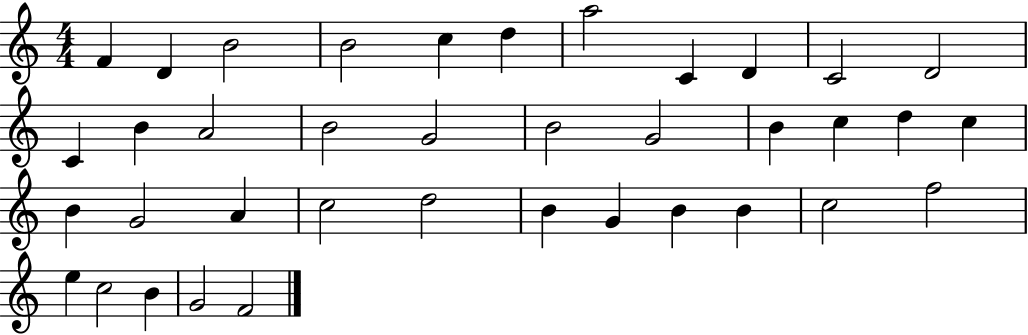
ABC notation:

X:1
T:
M:4/4
L:1/8
K:C
F2 D2 B4 | B4 c2 d2 | a4 C2 D2 | C4 D4 |
C2 B2 A4 | B4 G4 | B4 G4 | B2 c2 d2 c2 |
B2 G4 A2 | c4 d4 | B2 G2 B2 B2 | c4 f4 |
e2 c4 B2 | G4 F4 |]